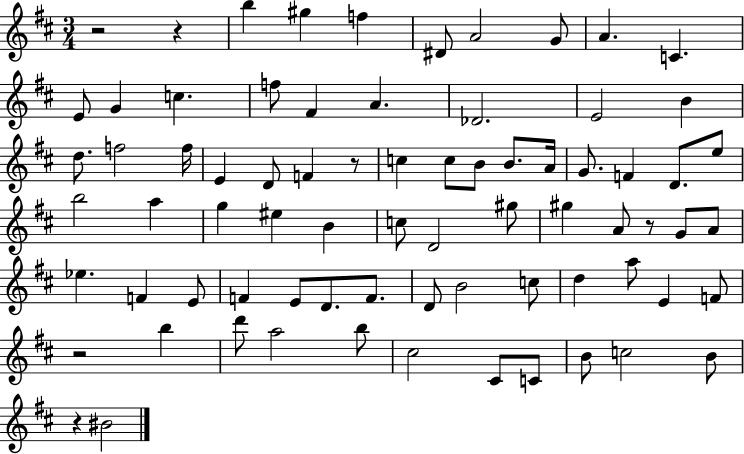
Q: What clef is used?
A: treble